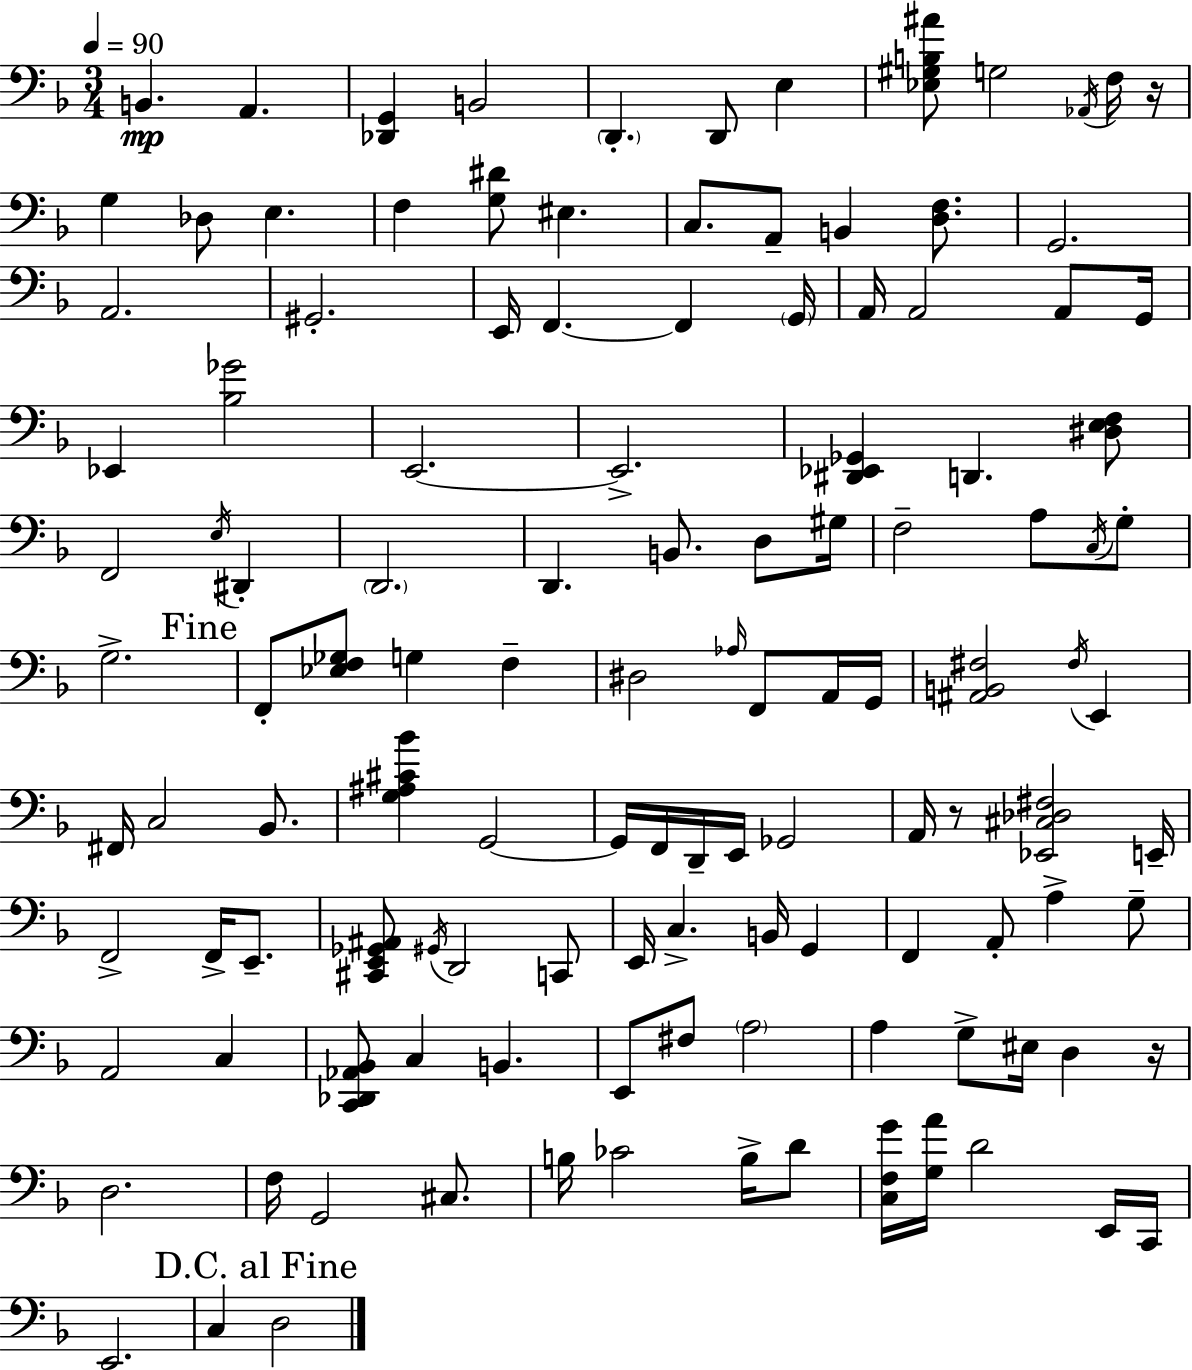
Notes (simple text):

B2/q. A2/q. [Db2,G2]/q B2/h D2/q. D2/e E3/q [Eb3,G#3,B3,A#4]/e G3/h {Ab2/s} F3/s R/s G3/q Db3/e E3/q. F3/q [G3,D#4]/e E#3/q. C3/e. A2/e B2/q [D3,F3]/e. G2/h. A2/h. G#2/h. E2/s F2/q. F2/q G2/s A2/s A2/h A2/e G2/s Eb2/q [Bb3,Gb4]/h E2/h. E2/h. [D#2,Eb2,Gb2]/q D2/q. [D#3,E3,F3]/e F2/h {E3/s} D#2/q D2/h. D2/q. B2/e. D3/e G#3/s F3/h A3/e {C3/s} G3/e G3/h. F2/e [Eb3,F3,Gb3]/e G3/q F3/q D#3/h {Ab3/s} F2/e A2/s G2/s [A#2,B2,F#3]/h {F#3/s} E2/q F#2/s C3/h Bb2/e. [G3,A#3,C#4,Bb4]/q G2/h G2/s F2/s D2/s E2/s Gb2/h A2/s R/e [Eb2,C#3,Db3,F#3]/h E2/s F2/h F2/s E2/e. [C#2,E2,Gb2,A#2]/e {G#2/s} D2/h C2/e E2/s C3/q. B2/s G2/q F2/q A2/e A3/q G3/e A2/h C3/q [C2,Db2,Ab2,Bb2]/e C3/q B2/q. E2/e F#3/e A3/h A3/q G3/e E#3/s D3/q R/s D3/h. F3/s G2/h C#3/e. B3/s Cb4/h B3/s D4/e [C3,F3,G4]/s [G3,A4]/s D4/h E2/s C2/s E2/h. C3/q D3/h